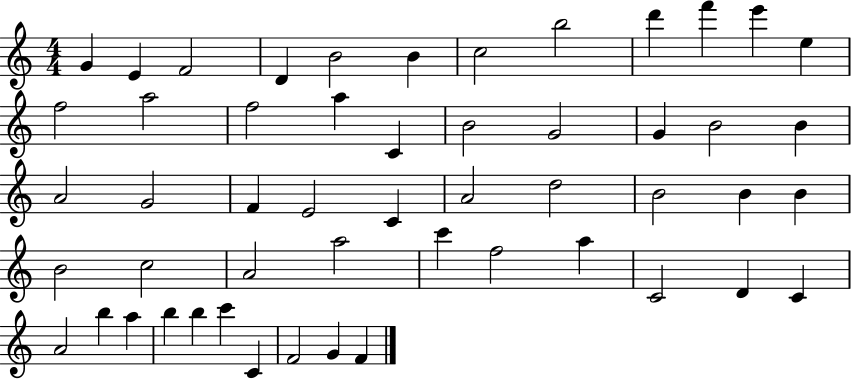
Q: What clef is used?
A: treble